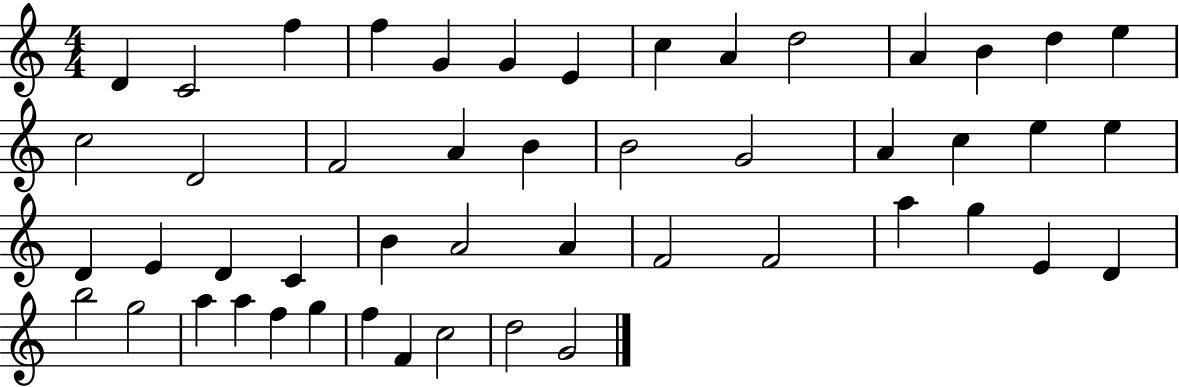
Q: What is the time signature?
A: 4/4